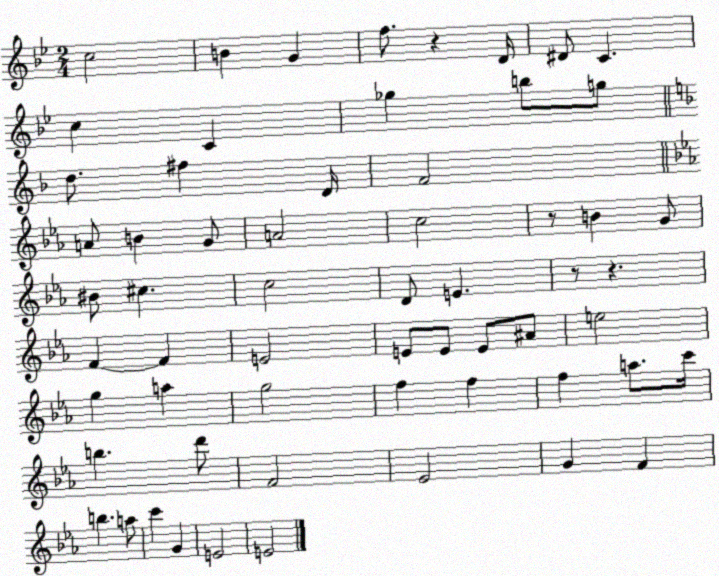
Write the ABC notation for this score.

X:1
T:
M:2/4
L:1/8
K:Bb
c4 | =B2 G2 | f3/2 z2 D/2 | ^D C3 |
c2 C2 | _g2 =b =g ||
K:F
d3/2 ^f2 D/2 | F4 ||
K:Cm
=A =B2 G | =A4 | c4 | z =B2 G |
^B ^c3 | c4 | D =E3 | z z3 |
F2- F2 | =E4 | =E =E =E ^A | =e4 |
g2 =a2 | g4 | f2 f2 | f2 =a3/2 c'/2 |
=b3 d' | F4 | E4 | G2 F2 |
=b3 =a | c'2 G2 | =E4 | =E4 |]